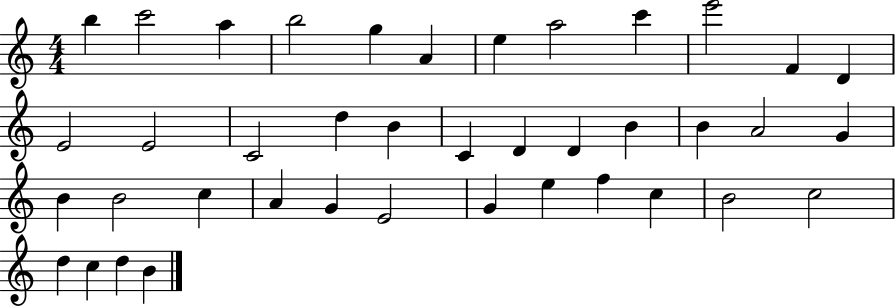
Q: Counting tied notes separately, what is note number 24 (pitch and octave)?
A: G4